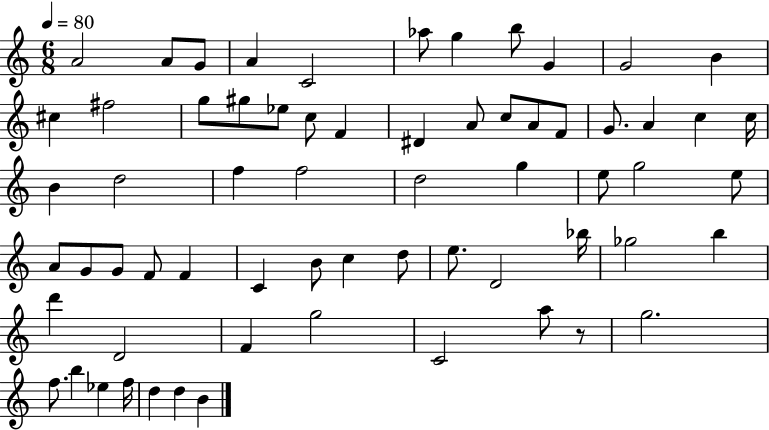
{
  \clef treble
  \numericTimeSignature
  \time 6/8
  \key c \major
  \tempo 4 = 80
  a'2 a'8 g'8 | a'4 c'2 | aes''8 g''4 b''8 g'4 | g'2 b'4 | \break cis''4 fis''2 | g''8 gis''8 ees''8 c''8 f'4 | dis'4 a'8 c''8 a'8 f'8 | g'8. a'4 c''4 c''16 | \break b'4 d''2 | f''4 f''2 | d''2 g''4 | e''8 g''2 e''8 | \break a'8 g'8 g'8 f'8 f'4 | c'4 b'8 c''4 d''8 | e''8. d'2 bes''16 | ges''2 b''4 | \break d'''4 d'2 | f'4 g''2 | c'2 a''8 r8 | g''2. | \break f''8. b''4 ees''4 f''16 | d''4 d''4 b'4 | \bar "|."
}